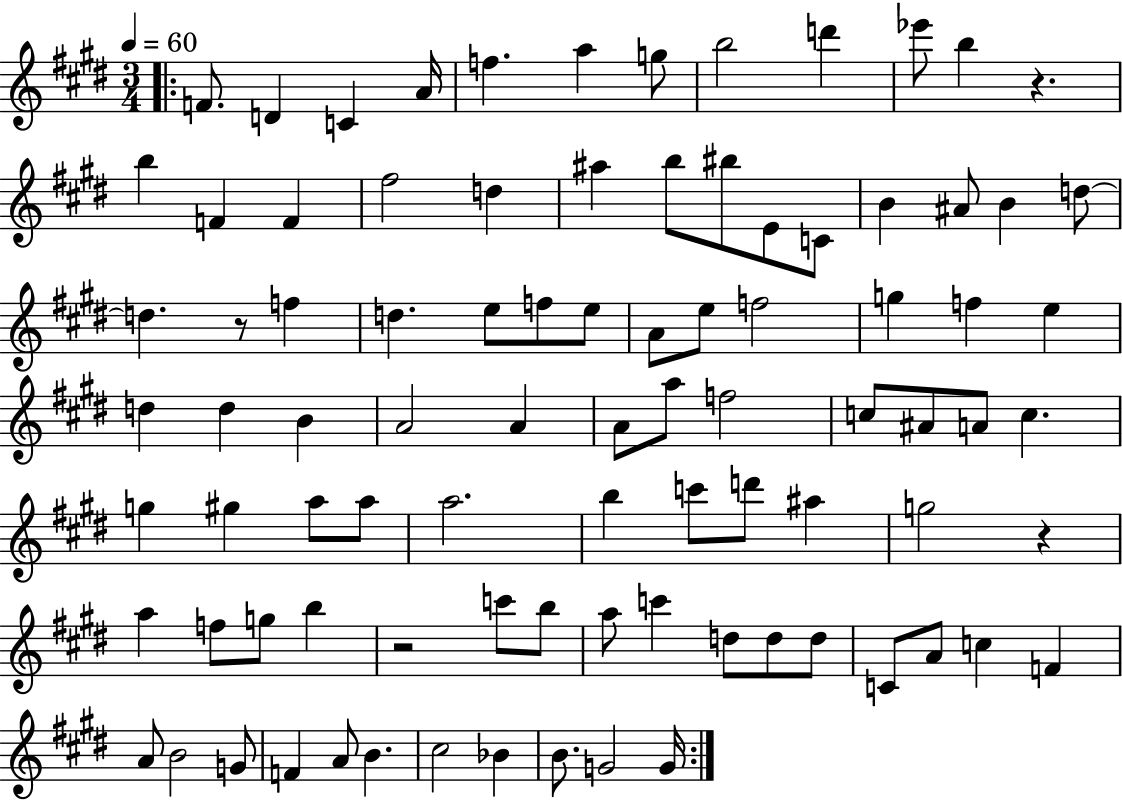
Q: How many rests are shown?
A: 4